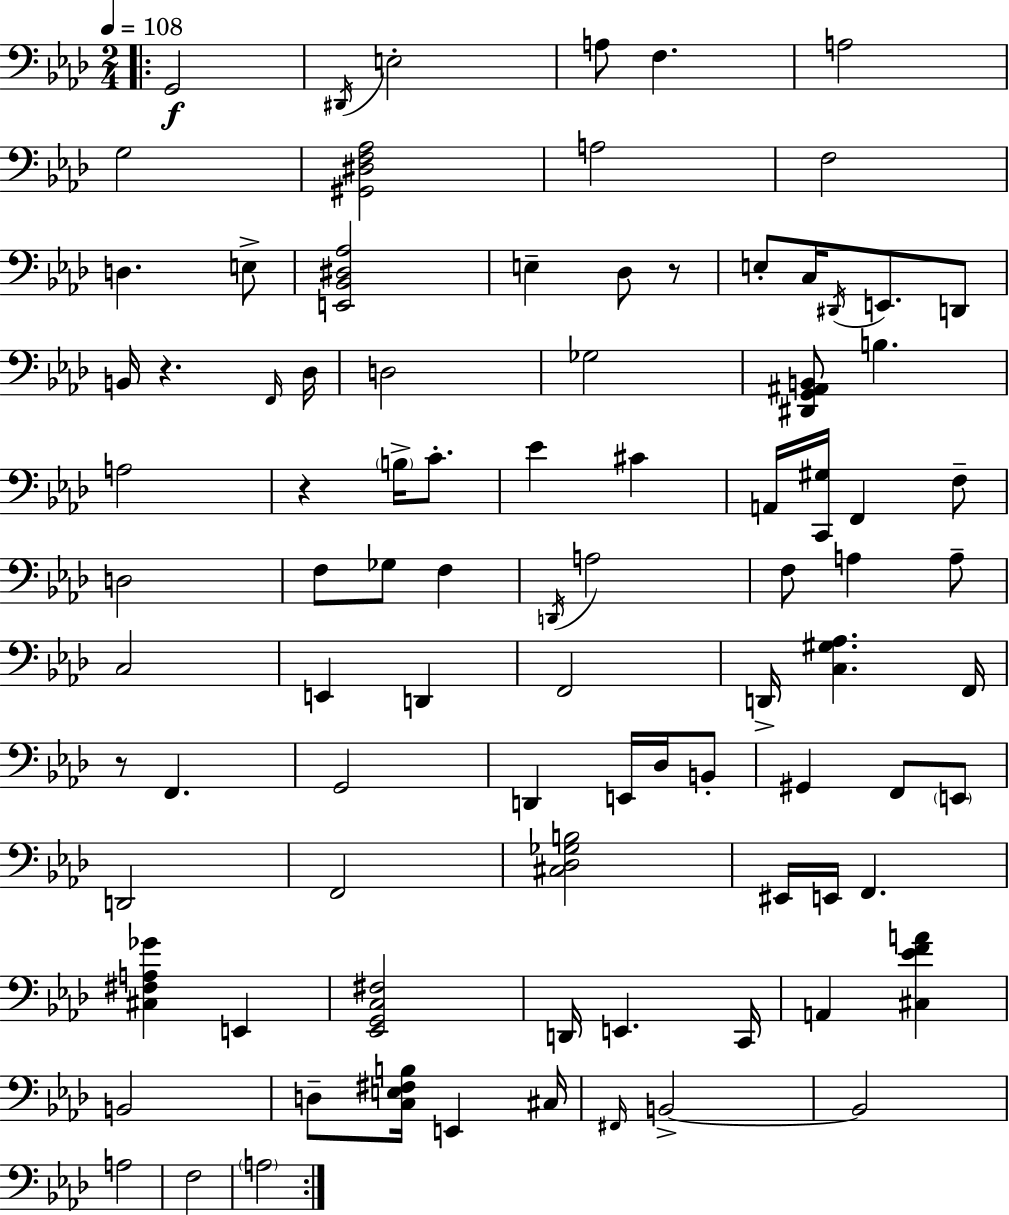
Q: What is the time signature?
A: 2/4